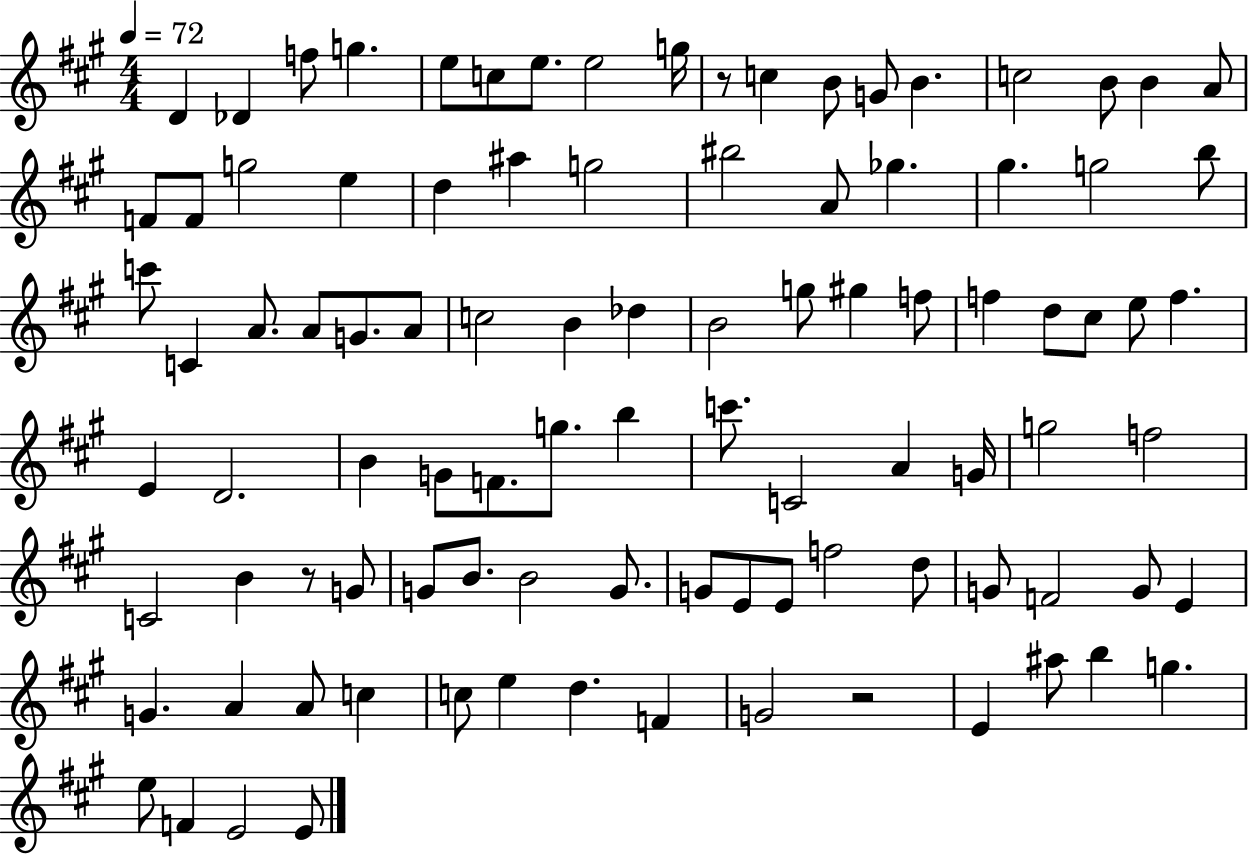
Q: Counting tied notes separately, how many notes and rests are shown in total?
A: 97